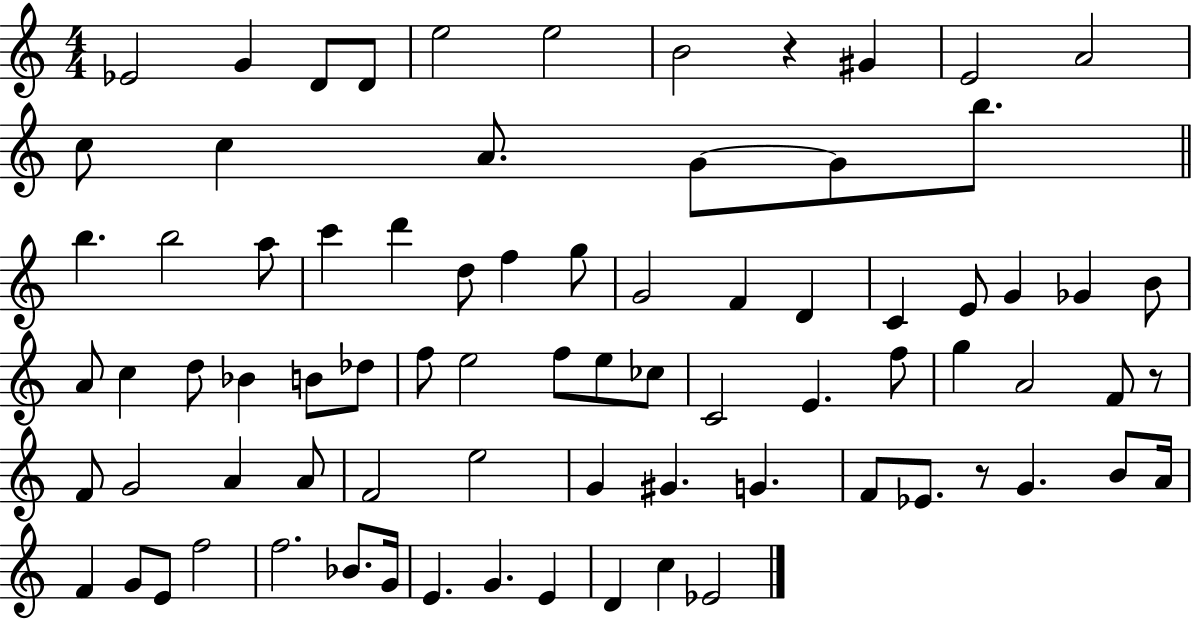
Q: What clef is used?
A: treble